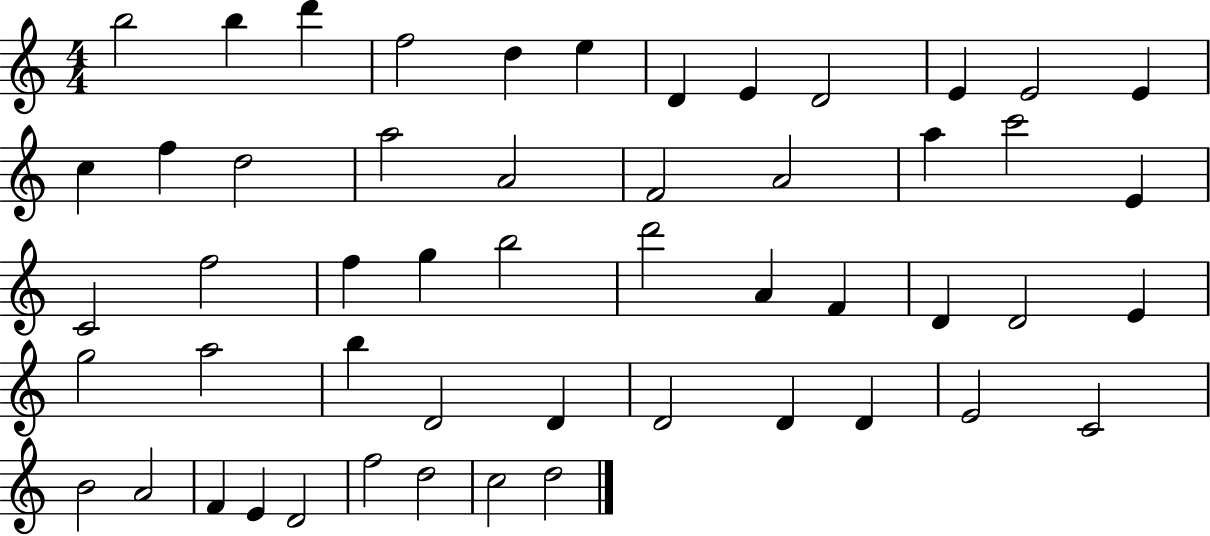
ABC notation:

X:1
T:
M:4/4
L:1/8
K:C
b4 b2 d'2 | f4 d2 e2 | D2 E2 D4 | E2 E4 E2 |
c2 f2 d4 | a4 A4 | F4 A4 | a2 c'4 E2 |
C4 f4 | f2 g2 b4 | d'4 A2 F2 | D2 D4 E2 |
g4 a4 | b2 D4 D2 | D4 D2 D2 | E4 C4 |
B4 A4 | F2 E2 D4 | f4 d4 | c4 d4 |]